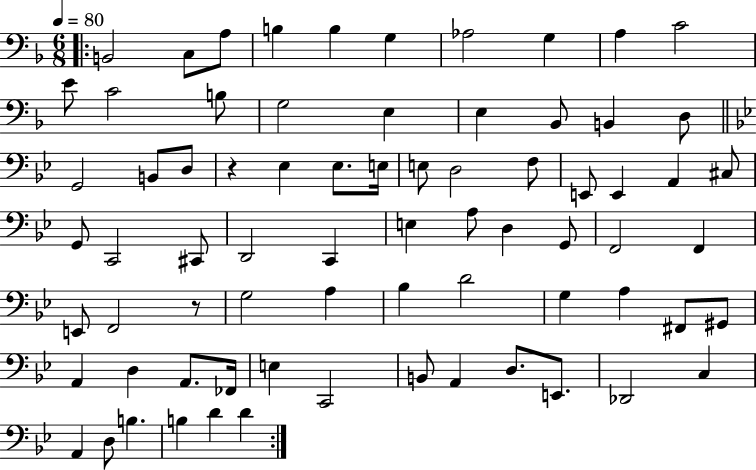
B2/h C3/e A3/e B3/q B3/q G3/q Ab3/h G3/q A3/q C4/h E4/e C4/h B3/e G3/h E3/q E3/q Bb2/e B2/q D3/e G2/h B2/e D3/e R/q Eb3/q Eb3/e. E3/s E3/e D3/h F3/e E2/e E2/q A2/q C#3/e G2/e C2/h C#2/e D2/h C2/q E3/q A3/e D3/q G2/e F2/h F2/q E2/e F2/h R/e G3/h A3/q Bb3/q D4/h G3/q A3/q F#2/e G#2/e A2/q D3/q A2/e. Fb2/s E3/q C2/h B2/e A2/q D3/e. E2/e. Db2/h C3/q A2/q D3/e B3/q. B3/q D4/q D4/q